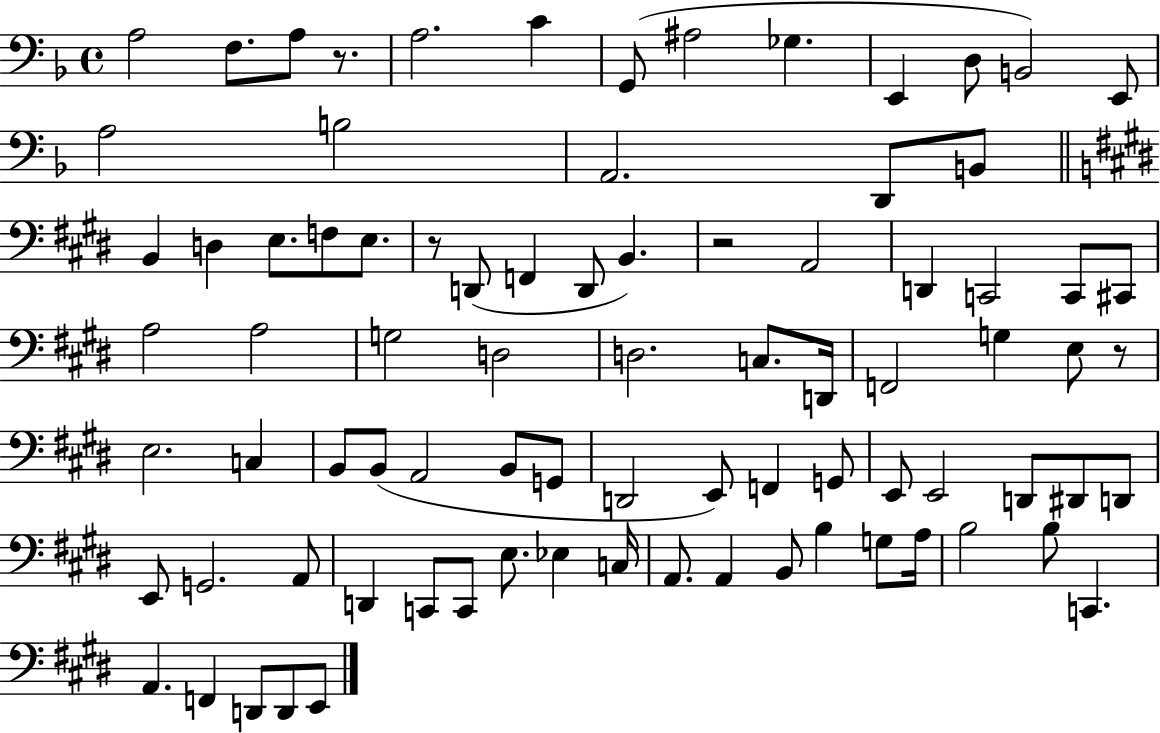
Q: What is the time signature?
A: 4/4